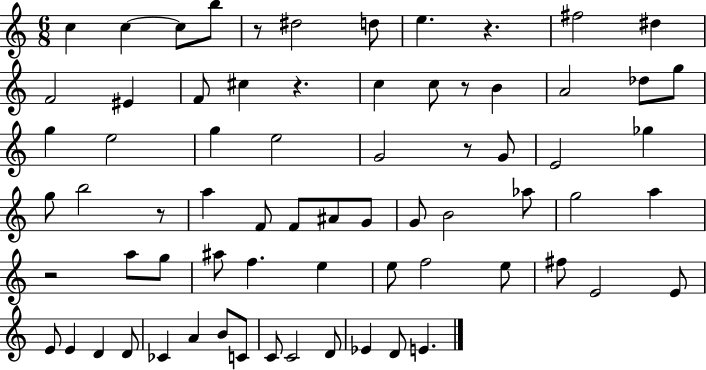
C5/q C5/q C5/e B5/e R/e D#5/h D5/e E5/q. R/q. F#5/h D#5/q F4/h E#4/q F4/e C#5/q R/q. C5/q C5/e R/e B4/q A4/h Db5/e G5/e G5/q E5/h G5/q E5/h G4/h R/e G4/e E4/h Gb5/q G5/e B5/h R/e A5/q F4/e F4/e A#4/e G4/e G4/e B4/h Ab5/e G5/h A5/q R/h A5/e G5/e A#5/e F5/q. E5/q E5/e F5/h E5/e F#5/e E4/h E4/e E4/e E4/q D4/q D4/e Cb4/q A4/q B4/e C4/e C4/e C4/h D4/e Eb4/q D4/e E4/q.